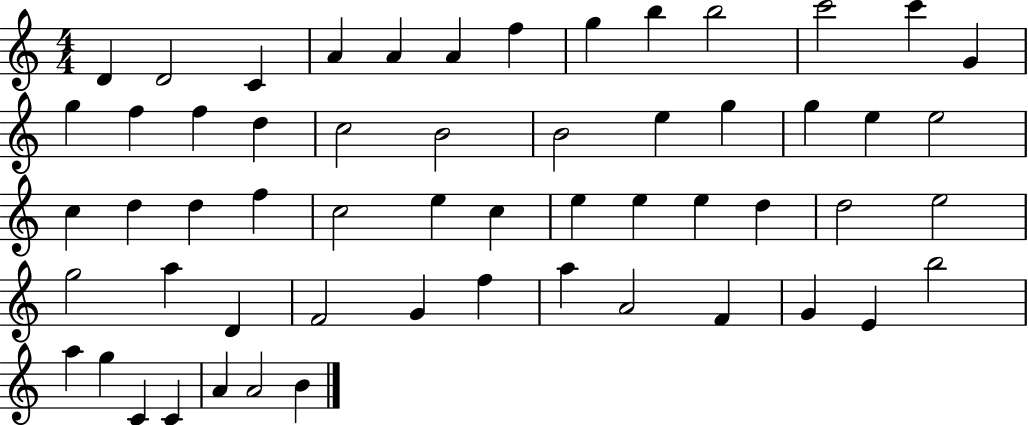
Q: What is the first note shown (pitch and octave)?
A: D4